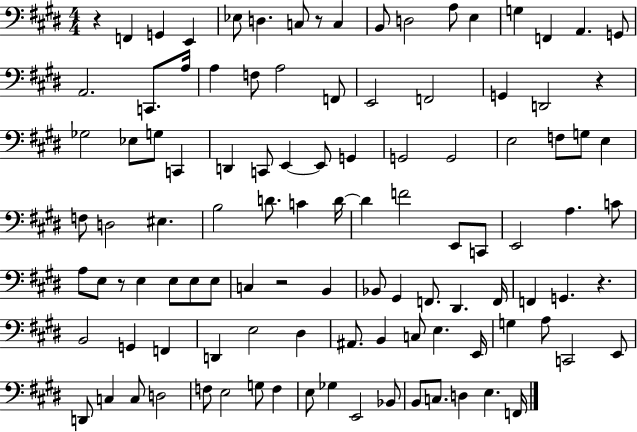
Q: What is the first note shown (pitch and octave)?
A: F2